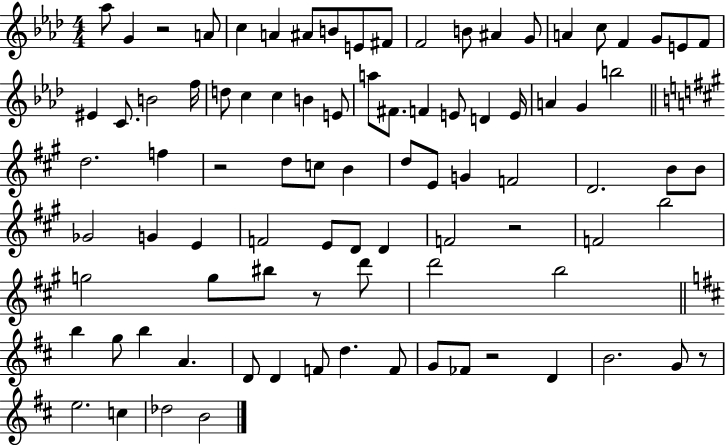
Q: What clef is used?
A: treble